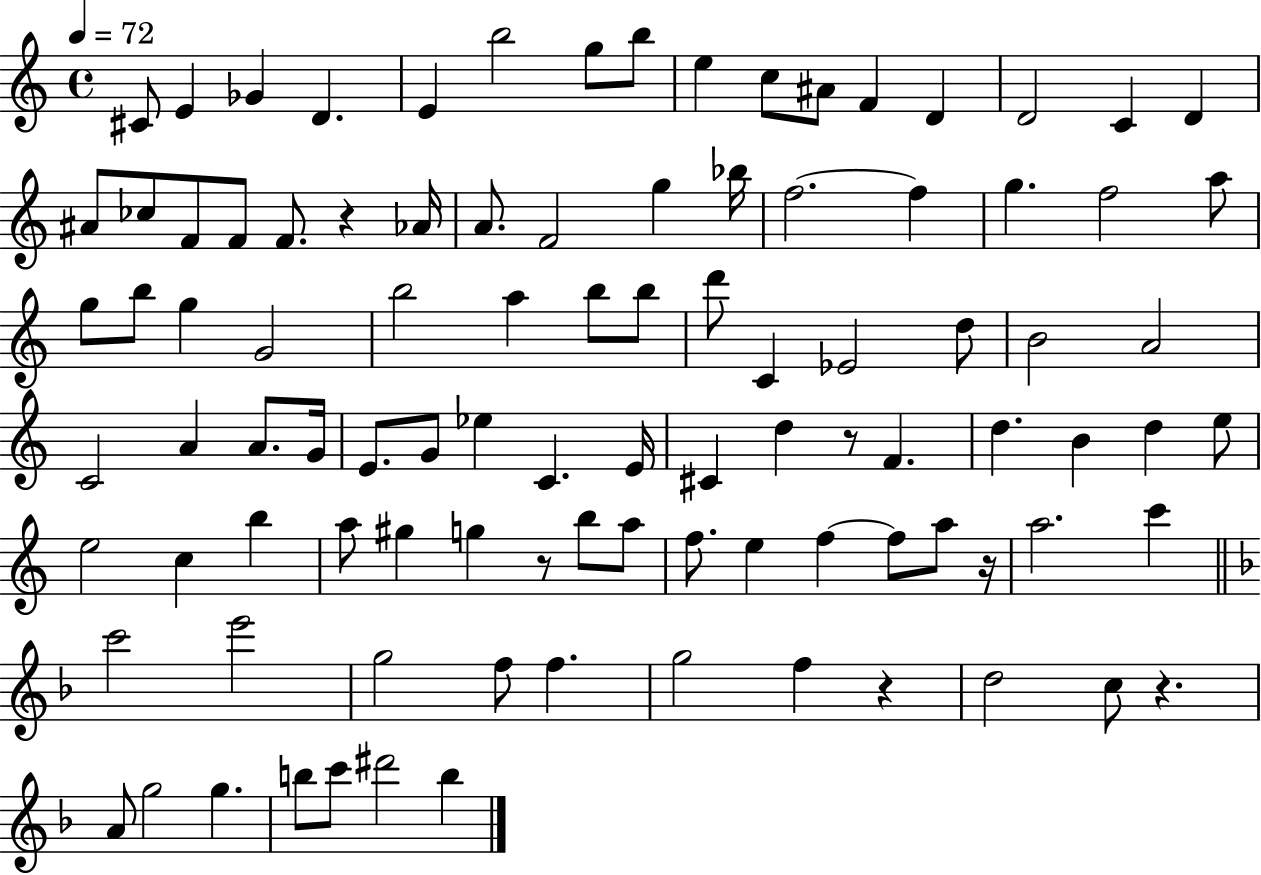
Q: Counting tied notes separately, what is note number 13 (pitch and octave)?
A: D4